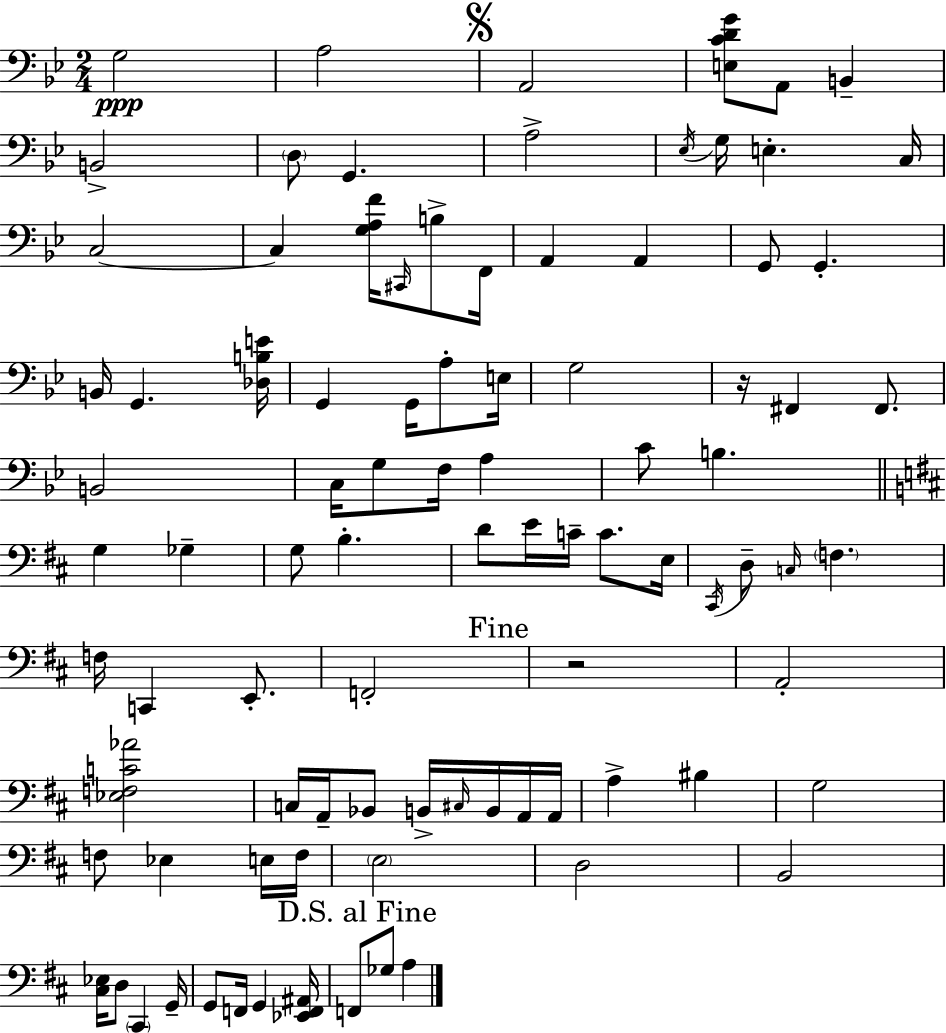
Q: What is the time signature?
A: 2/4